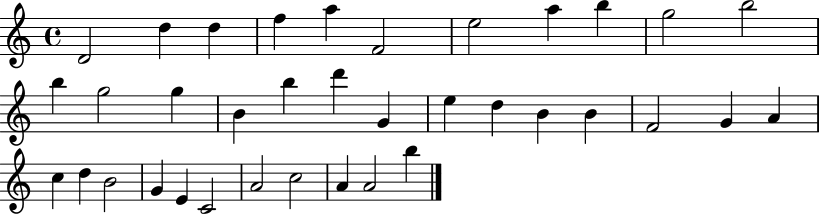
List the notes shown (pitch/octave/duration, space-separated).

D4/h D5/q D5/q F5/q A5/q F4/h E5/h A5/q B5/q G5/h B5/h B5/q G5/h G5/q B4/q B5/q D6/q G4/q E5/q D5/q B4/q B4/q F4/h G4/q A4/q C5/q D5/q B4/h G4/q E4/q C4/h A4/h C5/h A4/q A4/h B5/q